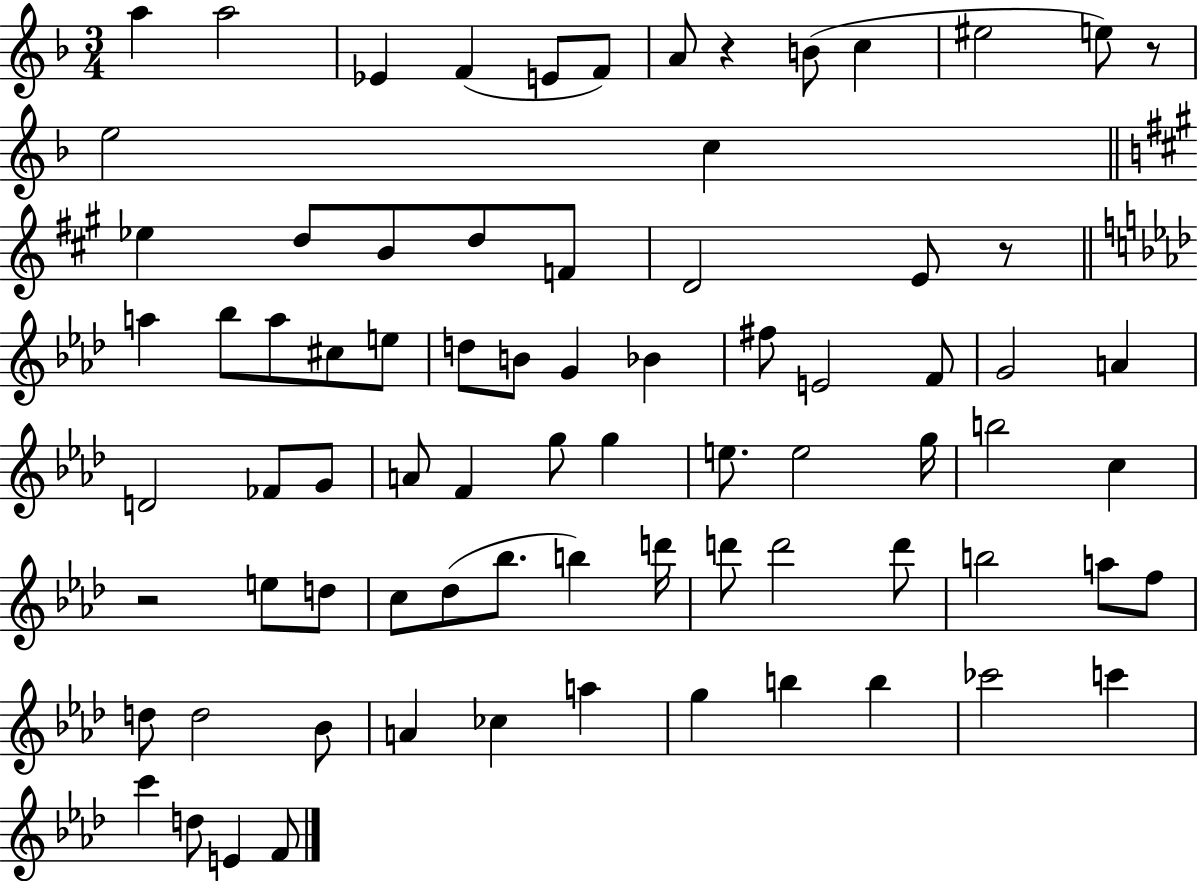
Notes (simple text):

A5/q A5/h Eb4/q F4/q E4/e F4/e A4/e R/q B4/e C5/q E#5/h E5/e R/e E5/h C5/q Eb5/q D5/e B4/e D5/e F4/e D4/h E4/e R/e A5/q Bb5/e A5/e C#5/e E5/e D5/e B4/e G4/q Bb4/q F#5/e E4/h F4/e G4/h A4/q D4/h Fb4/e G4/e A4/e F4/q G5/e G5/q E5/e. E5/h G5/s B5/h C5/q R/h E5/e D5/e C5/e Db5/e Bb5/e. B5/q D6/s D6/e D6/h D6/e B5/h A5/e F5/e D5/e D5/h Bb4/e A4/q Cb5/q A5/q G5/q B5/q B5/q Cb6/h C6/q C6/q D5/e E4/q F4/e